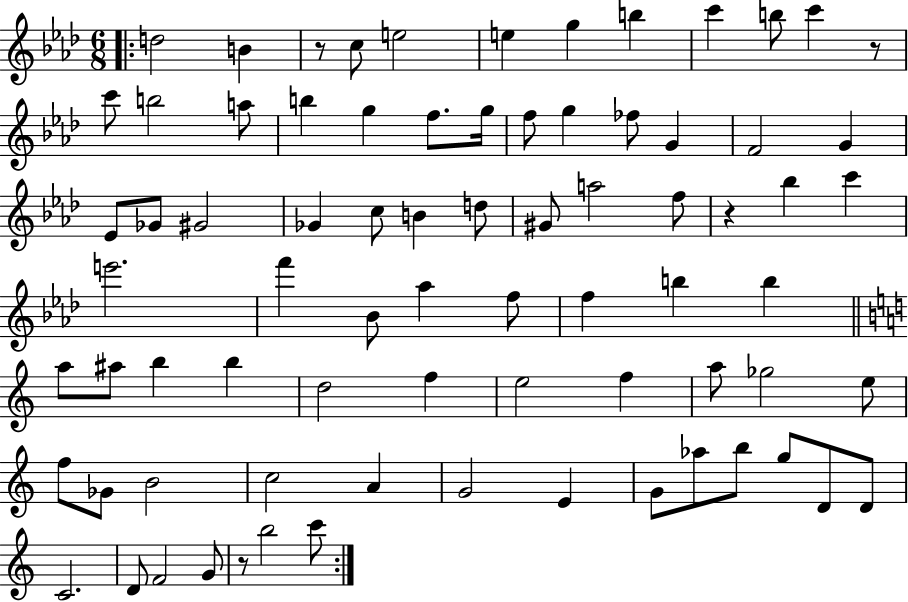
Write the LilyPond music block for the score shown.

{
  \clef treble
  \numericTimeSignature
  \time 6/8
  \key aes \major
  \repeat volta 2 { \bar ".|:" d''2 b'4 | r8 c''8 e''2 | e''4 g''4 b''4 | c'''4 b''8 c'''4 r8 | \break c'''8 b''2 a''8 | b''4 g''4 f''8. g''16 | f''8 g''4 fes''8 g'4 | f'2 g'4 | \break ees'8 ges'8 gis'2 | ges'4 c''8 b'4 d''8 | gis'8 a''2 f''8 | r4 bes''4 c'''4 | \break e'''2. | f'''4 bes'8 aes''4 f''8 | f''4 b''4 b''4 | \bar "||" \break \key a \minor a''8 ais''8 b''4 b''4 | d''2 f''4 | e''2 f''4 | a''8 ges''2 e''8 | \break f''8 ges'8 b'2 | c''2 a'4 | g'2 e'4 | g'8 aes''8 b''8 g''8 d'8 d'8 | \break c'2. | d'8 f'2 g'8 | r8 b''2 c'''8 | }
}